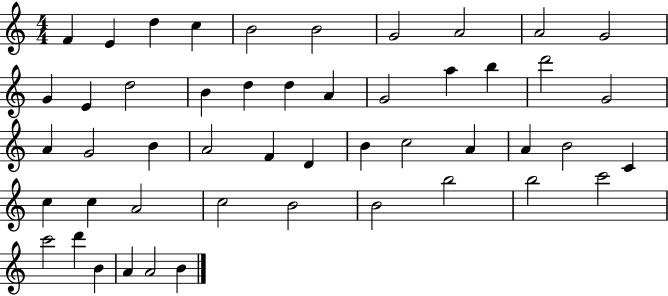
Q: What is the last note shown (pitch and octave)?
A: B4